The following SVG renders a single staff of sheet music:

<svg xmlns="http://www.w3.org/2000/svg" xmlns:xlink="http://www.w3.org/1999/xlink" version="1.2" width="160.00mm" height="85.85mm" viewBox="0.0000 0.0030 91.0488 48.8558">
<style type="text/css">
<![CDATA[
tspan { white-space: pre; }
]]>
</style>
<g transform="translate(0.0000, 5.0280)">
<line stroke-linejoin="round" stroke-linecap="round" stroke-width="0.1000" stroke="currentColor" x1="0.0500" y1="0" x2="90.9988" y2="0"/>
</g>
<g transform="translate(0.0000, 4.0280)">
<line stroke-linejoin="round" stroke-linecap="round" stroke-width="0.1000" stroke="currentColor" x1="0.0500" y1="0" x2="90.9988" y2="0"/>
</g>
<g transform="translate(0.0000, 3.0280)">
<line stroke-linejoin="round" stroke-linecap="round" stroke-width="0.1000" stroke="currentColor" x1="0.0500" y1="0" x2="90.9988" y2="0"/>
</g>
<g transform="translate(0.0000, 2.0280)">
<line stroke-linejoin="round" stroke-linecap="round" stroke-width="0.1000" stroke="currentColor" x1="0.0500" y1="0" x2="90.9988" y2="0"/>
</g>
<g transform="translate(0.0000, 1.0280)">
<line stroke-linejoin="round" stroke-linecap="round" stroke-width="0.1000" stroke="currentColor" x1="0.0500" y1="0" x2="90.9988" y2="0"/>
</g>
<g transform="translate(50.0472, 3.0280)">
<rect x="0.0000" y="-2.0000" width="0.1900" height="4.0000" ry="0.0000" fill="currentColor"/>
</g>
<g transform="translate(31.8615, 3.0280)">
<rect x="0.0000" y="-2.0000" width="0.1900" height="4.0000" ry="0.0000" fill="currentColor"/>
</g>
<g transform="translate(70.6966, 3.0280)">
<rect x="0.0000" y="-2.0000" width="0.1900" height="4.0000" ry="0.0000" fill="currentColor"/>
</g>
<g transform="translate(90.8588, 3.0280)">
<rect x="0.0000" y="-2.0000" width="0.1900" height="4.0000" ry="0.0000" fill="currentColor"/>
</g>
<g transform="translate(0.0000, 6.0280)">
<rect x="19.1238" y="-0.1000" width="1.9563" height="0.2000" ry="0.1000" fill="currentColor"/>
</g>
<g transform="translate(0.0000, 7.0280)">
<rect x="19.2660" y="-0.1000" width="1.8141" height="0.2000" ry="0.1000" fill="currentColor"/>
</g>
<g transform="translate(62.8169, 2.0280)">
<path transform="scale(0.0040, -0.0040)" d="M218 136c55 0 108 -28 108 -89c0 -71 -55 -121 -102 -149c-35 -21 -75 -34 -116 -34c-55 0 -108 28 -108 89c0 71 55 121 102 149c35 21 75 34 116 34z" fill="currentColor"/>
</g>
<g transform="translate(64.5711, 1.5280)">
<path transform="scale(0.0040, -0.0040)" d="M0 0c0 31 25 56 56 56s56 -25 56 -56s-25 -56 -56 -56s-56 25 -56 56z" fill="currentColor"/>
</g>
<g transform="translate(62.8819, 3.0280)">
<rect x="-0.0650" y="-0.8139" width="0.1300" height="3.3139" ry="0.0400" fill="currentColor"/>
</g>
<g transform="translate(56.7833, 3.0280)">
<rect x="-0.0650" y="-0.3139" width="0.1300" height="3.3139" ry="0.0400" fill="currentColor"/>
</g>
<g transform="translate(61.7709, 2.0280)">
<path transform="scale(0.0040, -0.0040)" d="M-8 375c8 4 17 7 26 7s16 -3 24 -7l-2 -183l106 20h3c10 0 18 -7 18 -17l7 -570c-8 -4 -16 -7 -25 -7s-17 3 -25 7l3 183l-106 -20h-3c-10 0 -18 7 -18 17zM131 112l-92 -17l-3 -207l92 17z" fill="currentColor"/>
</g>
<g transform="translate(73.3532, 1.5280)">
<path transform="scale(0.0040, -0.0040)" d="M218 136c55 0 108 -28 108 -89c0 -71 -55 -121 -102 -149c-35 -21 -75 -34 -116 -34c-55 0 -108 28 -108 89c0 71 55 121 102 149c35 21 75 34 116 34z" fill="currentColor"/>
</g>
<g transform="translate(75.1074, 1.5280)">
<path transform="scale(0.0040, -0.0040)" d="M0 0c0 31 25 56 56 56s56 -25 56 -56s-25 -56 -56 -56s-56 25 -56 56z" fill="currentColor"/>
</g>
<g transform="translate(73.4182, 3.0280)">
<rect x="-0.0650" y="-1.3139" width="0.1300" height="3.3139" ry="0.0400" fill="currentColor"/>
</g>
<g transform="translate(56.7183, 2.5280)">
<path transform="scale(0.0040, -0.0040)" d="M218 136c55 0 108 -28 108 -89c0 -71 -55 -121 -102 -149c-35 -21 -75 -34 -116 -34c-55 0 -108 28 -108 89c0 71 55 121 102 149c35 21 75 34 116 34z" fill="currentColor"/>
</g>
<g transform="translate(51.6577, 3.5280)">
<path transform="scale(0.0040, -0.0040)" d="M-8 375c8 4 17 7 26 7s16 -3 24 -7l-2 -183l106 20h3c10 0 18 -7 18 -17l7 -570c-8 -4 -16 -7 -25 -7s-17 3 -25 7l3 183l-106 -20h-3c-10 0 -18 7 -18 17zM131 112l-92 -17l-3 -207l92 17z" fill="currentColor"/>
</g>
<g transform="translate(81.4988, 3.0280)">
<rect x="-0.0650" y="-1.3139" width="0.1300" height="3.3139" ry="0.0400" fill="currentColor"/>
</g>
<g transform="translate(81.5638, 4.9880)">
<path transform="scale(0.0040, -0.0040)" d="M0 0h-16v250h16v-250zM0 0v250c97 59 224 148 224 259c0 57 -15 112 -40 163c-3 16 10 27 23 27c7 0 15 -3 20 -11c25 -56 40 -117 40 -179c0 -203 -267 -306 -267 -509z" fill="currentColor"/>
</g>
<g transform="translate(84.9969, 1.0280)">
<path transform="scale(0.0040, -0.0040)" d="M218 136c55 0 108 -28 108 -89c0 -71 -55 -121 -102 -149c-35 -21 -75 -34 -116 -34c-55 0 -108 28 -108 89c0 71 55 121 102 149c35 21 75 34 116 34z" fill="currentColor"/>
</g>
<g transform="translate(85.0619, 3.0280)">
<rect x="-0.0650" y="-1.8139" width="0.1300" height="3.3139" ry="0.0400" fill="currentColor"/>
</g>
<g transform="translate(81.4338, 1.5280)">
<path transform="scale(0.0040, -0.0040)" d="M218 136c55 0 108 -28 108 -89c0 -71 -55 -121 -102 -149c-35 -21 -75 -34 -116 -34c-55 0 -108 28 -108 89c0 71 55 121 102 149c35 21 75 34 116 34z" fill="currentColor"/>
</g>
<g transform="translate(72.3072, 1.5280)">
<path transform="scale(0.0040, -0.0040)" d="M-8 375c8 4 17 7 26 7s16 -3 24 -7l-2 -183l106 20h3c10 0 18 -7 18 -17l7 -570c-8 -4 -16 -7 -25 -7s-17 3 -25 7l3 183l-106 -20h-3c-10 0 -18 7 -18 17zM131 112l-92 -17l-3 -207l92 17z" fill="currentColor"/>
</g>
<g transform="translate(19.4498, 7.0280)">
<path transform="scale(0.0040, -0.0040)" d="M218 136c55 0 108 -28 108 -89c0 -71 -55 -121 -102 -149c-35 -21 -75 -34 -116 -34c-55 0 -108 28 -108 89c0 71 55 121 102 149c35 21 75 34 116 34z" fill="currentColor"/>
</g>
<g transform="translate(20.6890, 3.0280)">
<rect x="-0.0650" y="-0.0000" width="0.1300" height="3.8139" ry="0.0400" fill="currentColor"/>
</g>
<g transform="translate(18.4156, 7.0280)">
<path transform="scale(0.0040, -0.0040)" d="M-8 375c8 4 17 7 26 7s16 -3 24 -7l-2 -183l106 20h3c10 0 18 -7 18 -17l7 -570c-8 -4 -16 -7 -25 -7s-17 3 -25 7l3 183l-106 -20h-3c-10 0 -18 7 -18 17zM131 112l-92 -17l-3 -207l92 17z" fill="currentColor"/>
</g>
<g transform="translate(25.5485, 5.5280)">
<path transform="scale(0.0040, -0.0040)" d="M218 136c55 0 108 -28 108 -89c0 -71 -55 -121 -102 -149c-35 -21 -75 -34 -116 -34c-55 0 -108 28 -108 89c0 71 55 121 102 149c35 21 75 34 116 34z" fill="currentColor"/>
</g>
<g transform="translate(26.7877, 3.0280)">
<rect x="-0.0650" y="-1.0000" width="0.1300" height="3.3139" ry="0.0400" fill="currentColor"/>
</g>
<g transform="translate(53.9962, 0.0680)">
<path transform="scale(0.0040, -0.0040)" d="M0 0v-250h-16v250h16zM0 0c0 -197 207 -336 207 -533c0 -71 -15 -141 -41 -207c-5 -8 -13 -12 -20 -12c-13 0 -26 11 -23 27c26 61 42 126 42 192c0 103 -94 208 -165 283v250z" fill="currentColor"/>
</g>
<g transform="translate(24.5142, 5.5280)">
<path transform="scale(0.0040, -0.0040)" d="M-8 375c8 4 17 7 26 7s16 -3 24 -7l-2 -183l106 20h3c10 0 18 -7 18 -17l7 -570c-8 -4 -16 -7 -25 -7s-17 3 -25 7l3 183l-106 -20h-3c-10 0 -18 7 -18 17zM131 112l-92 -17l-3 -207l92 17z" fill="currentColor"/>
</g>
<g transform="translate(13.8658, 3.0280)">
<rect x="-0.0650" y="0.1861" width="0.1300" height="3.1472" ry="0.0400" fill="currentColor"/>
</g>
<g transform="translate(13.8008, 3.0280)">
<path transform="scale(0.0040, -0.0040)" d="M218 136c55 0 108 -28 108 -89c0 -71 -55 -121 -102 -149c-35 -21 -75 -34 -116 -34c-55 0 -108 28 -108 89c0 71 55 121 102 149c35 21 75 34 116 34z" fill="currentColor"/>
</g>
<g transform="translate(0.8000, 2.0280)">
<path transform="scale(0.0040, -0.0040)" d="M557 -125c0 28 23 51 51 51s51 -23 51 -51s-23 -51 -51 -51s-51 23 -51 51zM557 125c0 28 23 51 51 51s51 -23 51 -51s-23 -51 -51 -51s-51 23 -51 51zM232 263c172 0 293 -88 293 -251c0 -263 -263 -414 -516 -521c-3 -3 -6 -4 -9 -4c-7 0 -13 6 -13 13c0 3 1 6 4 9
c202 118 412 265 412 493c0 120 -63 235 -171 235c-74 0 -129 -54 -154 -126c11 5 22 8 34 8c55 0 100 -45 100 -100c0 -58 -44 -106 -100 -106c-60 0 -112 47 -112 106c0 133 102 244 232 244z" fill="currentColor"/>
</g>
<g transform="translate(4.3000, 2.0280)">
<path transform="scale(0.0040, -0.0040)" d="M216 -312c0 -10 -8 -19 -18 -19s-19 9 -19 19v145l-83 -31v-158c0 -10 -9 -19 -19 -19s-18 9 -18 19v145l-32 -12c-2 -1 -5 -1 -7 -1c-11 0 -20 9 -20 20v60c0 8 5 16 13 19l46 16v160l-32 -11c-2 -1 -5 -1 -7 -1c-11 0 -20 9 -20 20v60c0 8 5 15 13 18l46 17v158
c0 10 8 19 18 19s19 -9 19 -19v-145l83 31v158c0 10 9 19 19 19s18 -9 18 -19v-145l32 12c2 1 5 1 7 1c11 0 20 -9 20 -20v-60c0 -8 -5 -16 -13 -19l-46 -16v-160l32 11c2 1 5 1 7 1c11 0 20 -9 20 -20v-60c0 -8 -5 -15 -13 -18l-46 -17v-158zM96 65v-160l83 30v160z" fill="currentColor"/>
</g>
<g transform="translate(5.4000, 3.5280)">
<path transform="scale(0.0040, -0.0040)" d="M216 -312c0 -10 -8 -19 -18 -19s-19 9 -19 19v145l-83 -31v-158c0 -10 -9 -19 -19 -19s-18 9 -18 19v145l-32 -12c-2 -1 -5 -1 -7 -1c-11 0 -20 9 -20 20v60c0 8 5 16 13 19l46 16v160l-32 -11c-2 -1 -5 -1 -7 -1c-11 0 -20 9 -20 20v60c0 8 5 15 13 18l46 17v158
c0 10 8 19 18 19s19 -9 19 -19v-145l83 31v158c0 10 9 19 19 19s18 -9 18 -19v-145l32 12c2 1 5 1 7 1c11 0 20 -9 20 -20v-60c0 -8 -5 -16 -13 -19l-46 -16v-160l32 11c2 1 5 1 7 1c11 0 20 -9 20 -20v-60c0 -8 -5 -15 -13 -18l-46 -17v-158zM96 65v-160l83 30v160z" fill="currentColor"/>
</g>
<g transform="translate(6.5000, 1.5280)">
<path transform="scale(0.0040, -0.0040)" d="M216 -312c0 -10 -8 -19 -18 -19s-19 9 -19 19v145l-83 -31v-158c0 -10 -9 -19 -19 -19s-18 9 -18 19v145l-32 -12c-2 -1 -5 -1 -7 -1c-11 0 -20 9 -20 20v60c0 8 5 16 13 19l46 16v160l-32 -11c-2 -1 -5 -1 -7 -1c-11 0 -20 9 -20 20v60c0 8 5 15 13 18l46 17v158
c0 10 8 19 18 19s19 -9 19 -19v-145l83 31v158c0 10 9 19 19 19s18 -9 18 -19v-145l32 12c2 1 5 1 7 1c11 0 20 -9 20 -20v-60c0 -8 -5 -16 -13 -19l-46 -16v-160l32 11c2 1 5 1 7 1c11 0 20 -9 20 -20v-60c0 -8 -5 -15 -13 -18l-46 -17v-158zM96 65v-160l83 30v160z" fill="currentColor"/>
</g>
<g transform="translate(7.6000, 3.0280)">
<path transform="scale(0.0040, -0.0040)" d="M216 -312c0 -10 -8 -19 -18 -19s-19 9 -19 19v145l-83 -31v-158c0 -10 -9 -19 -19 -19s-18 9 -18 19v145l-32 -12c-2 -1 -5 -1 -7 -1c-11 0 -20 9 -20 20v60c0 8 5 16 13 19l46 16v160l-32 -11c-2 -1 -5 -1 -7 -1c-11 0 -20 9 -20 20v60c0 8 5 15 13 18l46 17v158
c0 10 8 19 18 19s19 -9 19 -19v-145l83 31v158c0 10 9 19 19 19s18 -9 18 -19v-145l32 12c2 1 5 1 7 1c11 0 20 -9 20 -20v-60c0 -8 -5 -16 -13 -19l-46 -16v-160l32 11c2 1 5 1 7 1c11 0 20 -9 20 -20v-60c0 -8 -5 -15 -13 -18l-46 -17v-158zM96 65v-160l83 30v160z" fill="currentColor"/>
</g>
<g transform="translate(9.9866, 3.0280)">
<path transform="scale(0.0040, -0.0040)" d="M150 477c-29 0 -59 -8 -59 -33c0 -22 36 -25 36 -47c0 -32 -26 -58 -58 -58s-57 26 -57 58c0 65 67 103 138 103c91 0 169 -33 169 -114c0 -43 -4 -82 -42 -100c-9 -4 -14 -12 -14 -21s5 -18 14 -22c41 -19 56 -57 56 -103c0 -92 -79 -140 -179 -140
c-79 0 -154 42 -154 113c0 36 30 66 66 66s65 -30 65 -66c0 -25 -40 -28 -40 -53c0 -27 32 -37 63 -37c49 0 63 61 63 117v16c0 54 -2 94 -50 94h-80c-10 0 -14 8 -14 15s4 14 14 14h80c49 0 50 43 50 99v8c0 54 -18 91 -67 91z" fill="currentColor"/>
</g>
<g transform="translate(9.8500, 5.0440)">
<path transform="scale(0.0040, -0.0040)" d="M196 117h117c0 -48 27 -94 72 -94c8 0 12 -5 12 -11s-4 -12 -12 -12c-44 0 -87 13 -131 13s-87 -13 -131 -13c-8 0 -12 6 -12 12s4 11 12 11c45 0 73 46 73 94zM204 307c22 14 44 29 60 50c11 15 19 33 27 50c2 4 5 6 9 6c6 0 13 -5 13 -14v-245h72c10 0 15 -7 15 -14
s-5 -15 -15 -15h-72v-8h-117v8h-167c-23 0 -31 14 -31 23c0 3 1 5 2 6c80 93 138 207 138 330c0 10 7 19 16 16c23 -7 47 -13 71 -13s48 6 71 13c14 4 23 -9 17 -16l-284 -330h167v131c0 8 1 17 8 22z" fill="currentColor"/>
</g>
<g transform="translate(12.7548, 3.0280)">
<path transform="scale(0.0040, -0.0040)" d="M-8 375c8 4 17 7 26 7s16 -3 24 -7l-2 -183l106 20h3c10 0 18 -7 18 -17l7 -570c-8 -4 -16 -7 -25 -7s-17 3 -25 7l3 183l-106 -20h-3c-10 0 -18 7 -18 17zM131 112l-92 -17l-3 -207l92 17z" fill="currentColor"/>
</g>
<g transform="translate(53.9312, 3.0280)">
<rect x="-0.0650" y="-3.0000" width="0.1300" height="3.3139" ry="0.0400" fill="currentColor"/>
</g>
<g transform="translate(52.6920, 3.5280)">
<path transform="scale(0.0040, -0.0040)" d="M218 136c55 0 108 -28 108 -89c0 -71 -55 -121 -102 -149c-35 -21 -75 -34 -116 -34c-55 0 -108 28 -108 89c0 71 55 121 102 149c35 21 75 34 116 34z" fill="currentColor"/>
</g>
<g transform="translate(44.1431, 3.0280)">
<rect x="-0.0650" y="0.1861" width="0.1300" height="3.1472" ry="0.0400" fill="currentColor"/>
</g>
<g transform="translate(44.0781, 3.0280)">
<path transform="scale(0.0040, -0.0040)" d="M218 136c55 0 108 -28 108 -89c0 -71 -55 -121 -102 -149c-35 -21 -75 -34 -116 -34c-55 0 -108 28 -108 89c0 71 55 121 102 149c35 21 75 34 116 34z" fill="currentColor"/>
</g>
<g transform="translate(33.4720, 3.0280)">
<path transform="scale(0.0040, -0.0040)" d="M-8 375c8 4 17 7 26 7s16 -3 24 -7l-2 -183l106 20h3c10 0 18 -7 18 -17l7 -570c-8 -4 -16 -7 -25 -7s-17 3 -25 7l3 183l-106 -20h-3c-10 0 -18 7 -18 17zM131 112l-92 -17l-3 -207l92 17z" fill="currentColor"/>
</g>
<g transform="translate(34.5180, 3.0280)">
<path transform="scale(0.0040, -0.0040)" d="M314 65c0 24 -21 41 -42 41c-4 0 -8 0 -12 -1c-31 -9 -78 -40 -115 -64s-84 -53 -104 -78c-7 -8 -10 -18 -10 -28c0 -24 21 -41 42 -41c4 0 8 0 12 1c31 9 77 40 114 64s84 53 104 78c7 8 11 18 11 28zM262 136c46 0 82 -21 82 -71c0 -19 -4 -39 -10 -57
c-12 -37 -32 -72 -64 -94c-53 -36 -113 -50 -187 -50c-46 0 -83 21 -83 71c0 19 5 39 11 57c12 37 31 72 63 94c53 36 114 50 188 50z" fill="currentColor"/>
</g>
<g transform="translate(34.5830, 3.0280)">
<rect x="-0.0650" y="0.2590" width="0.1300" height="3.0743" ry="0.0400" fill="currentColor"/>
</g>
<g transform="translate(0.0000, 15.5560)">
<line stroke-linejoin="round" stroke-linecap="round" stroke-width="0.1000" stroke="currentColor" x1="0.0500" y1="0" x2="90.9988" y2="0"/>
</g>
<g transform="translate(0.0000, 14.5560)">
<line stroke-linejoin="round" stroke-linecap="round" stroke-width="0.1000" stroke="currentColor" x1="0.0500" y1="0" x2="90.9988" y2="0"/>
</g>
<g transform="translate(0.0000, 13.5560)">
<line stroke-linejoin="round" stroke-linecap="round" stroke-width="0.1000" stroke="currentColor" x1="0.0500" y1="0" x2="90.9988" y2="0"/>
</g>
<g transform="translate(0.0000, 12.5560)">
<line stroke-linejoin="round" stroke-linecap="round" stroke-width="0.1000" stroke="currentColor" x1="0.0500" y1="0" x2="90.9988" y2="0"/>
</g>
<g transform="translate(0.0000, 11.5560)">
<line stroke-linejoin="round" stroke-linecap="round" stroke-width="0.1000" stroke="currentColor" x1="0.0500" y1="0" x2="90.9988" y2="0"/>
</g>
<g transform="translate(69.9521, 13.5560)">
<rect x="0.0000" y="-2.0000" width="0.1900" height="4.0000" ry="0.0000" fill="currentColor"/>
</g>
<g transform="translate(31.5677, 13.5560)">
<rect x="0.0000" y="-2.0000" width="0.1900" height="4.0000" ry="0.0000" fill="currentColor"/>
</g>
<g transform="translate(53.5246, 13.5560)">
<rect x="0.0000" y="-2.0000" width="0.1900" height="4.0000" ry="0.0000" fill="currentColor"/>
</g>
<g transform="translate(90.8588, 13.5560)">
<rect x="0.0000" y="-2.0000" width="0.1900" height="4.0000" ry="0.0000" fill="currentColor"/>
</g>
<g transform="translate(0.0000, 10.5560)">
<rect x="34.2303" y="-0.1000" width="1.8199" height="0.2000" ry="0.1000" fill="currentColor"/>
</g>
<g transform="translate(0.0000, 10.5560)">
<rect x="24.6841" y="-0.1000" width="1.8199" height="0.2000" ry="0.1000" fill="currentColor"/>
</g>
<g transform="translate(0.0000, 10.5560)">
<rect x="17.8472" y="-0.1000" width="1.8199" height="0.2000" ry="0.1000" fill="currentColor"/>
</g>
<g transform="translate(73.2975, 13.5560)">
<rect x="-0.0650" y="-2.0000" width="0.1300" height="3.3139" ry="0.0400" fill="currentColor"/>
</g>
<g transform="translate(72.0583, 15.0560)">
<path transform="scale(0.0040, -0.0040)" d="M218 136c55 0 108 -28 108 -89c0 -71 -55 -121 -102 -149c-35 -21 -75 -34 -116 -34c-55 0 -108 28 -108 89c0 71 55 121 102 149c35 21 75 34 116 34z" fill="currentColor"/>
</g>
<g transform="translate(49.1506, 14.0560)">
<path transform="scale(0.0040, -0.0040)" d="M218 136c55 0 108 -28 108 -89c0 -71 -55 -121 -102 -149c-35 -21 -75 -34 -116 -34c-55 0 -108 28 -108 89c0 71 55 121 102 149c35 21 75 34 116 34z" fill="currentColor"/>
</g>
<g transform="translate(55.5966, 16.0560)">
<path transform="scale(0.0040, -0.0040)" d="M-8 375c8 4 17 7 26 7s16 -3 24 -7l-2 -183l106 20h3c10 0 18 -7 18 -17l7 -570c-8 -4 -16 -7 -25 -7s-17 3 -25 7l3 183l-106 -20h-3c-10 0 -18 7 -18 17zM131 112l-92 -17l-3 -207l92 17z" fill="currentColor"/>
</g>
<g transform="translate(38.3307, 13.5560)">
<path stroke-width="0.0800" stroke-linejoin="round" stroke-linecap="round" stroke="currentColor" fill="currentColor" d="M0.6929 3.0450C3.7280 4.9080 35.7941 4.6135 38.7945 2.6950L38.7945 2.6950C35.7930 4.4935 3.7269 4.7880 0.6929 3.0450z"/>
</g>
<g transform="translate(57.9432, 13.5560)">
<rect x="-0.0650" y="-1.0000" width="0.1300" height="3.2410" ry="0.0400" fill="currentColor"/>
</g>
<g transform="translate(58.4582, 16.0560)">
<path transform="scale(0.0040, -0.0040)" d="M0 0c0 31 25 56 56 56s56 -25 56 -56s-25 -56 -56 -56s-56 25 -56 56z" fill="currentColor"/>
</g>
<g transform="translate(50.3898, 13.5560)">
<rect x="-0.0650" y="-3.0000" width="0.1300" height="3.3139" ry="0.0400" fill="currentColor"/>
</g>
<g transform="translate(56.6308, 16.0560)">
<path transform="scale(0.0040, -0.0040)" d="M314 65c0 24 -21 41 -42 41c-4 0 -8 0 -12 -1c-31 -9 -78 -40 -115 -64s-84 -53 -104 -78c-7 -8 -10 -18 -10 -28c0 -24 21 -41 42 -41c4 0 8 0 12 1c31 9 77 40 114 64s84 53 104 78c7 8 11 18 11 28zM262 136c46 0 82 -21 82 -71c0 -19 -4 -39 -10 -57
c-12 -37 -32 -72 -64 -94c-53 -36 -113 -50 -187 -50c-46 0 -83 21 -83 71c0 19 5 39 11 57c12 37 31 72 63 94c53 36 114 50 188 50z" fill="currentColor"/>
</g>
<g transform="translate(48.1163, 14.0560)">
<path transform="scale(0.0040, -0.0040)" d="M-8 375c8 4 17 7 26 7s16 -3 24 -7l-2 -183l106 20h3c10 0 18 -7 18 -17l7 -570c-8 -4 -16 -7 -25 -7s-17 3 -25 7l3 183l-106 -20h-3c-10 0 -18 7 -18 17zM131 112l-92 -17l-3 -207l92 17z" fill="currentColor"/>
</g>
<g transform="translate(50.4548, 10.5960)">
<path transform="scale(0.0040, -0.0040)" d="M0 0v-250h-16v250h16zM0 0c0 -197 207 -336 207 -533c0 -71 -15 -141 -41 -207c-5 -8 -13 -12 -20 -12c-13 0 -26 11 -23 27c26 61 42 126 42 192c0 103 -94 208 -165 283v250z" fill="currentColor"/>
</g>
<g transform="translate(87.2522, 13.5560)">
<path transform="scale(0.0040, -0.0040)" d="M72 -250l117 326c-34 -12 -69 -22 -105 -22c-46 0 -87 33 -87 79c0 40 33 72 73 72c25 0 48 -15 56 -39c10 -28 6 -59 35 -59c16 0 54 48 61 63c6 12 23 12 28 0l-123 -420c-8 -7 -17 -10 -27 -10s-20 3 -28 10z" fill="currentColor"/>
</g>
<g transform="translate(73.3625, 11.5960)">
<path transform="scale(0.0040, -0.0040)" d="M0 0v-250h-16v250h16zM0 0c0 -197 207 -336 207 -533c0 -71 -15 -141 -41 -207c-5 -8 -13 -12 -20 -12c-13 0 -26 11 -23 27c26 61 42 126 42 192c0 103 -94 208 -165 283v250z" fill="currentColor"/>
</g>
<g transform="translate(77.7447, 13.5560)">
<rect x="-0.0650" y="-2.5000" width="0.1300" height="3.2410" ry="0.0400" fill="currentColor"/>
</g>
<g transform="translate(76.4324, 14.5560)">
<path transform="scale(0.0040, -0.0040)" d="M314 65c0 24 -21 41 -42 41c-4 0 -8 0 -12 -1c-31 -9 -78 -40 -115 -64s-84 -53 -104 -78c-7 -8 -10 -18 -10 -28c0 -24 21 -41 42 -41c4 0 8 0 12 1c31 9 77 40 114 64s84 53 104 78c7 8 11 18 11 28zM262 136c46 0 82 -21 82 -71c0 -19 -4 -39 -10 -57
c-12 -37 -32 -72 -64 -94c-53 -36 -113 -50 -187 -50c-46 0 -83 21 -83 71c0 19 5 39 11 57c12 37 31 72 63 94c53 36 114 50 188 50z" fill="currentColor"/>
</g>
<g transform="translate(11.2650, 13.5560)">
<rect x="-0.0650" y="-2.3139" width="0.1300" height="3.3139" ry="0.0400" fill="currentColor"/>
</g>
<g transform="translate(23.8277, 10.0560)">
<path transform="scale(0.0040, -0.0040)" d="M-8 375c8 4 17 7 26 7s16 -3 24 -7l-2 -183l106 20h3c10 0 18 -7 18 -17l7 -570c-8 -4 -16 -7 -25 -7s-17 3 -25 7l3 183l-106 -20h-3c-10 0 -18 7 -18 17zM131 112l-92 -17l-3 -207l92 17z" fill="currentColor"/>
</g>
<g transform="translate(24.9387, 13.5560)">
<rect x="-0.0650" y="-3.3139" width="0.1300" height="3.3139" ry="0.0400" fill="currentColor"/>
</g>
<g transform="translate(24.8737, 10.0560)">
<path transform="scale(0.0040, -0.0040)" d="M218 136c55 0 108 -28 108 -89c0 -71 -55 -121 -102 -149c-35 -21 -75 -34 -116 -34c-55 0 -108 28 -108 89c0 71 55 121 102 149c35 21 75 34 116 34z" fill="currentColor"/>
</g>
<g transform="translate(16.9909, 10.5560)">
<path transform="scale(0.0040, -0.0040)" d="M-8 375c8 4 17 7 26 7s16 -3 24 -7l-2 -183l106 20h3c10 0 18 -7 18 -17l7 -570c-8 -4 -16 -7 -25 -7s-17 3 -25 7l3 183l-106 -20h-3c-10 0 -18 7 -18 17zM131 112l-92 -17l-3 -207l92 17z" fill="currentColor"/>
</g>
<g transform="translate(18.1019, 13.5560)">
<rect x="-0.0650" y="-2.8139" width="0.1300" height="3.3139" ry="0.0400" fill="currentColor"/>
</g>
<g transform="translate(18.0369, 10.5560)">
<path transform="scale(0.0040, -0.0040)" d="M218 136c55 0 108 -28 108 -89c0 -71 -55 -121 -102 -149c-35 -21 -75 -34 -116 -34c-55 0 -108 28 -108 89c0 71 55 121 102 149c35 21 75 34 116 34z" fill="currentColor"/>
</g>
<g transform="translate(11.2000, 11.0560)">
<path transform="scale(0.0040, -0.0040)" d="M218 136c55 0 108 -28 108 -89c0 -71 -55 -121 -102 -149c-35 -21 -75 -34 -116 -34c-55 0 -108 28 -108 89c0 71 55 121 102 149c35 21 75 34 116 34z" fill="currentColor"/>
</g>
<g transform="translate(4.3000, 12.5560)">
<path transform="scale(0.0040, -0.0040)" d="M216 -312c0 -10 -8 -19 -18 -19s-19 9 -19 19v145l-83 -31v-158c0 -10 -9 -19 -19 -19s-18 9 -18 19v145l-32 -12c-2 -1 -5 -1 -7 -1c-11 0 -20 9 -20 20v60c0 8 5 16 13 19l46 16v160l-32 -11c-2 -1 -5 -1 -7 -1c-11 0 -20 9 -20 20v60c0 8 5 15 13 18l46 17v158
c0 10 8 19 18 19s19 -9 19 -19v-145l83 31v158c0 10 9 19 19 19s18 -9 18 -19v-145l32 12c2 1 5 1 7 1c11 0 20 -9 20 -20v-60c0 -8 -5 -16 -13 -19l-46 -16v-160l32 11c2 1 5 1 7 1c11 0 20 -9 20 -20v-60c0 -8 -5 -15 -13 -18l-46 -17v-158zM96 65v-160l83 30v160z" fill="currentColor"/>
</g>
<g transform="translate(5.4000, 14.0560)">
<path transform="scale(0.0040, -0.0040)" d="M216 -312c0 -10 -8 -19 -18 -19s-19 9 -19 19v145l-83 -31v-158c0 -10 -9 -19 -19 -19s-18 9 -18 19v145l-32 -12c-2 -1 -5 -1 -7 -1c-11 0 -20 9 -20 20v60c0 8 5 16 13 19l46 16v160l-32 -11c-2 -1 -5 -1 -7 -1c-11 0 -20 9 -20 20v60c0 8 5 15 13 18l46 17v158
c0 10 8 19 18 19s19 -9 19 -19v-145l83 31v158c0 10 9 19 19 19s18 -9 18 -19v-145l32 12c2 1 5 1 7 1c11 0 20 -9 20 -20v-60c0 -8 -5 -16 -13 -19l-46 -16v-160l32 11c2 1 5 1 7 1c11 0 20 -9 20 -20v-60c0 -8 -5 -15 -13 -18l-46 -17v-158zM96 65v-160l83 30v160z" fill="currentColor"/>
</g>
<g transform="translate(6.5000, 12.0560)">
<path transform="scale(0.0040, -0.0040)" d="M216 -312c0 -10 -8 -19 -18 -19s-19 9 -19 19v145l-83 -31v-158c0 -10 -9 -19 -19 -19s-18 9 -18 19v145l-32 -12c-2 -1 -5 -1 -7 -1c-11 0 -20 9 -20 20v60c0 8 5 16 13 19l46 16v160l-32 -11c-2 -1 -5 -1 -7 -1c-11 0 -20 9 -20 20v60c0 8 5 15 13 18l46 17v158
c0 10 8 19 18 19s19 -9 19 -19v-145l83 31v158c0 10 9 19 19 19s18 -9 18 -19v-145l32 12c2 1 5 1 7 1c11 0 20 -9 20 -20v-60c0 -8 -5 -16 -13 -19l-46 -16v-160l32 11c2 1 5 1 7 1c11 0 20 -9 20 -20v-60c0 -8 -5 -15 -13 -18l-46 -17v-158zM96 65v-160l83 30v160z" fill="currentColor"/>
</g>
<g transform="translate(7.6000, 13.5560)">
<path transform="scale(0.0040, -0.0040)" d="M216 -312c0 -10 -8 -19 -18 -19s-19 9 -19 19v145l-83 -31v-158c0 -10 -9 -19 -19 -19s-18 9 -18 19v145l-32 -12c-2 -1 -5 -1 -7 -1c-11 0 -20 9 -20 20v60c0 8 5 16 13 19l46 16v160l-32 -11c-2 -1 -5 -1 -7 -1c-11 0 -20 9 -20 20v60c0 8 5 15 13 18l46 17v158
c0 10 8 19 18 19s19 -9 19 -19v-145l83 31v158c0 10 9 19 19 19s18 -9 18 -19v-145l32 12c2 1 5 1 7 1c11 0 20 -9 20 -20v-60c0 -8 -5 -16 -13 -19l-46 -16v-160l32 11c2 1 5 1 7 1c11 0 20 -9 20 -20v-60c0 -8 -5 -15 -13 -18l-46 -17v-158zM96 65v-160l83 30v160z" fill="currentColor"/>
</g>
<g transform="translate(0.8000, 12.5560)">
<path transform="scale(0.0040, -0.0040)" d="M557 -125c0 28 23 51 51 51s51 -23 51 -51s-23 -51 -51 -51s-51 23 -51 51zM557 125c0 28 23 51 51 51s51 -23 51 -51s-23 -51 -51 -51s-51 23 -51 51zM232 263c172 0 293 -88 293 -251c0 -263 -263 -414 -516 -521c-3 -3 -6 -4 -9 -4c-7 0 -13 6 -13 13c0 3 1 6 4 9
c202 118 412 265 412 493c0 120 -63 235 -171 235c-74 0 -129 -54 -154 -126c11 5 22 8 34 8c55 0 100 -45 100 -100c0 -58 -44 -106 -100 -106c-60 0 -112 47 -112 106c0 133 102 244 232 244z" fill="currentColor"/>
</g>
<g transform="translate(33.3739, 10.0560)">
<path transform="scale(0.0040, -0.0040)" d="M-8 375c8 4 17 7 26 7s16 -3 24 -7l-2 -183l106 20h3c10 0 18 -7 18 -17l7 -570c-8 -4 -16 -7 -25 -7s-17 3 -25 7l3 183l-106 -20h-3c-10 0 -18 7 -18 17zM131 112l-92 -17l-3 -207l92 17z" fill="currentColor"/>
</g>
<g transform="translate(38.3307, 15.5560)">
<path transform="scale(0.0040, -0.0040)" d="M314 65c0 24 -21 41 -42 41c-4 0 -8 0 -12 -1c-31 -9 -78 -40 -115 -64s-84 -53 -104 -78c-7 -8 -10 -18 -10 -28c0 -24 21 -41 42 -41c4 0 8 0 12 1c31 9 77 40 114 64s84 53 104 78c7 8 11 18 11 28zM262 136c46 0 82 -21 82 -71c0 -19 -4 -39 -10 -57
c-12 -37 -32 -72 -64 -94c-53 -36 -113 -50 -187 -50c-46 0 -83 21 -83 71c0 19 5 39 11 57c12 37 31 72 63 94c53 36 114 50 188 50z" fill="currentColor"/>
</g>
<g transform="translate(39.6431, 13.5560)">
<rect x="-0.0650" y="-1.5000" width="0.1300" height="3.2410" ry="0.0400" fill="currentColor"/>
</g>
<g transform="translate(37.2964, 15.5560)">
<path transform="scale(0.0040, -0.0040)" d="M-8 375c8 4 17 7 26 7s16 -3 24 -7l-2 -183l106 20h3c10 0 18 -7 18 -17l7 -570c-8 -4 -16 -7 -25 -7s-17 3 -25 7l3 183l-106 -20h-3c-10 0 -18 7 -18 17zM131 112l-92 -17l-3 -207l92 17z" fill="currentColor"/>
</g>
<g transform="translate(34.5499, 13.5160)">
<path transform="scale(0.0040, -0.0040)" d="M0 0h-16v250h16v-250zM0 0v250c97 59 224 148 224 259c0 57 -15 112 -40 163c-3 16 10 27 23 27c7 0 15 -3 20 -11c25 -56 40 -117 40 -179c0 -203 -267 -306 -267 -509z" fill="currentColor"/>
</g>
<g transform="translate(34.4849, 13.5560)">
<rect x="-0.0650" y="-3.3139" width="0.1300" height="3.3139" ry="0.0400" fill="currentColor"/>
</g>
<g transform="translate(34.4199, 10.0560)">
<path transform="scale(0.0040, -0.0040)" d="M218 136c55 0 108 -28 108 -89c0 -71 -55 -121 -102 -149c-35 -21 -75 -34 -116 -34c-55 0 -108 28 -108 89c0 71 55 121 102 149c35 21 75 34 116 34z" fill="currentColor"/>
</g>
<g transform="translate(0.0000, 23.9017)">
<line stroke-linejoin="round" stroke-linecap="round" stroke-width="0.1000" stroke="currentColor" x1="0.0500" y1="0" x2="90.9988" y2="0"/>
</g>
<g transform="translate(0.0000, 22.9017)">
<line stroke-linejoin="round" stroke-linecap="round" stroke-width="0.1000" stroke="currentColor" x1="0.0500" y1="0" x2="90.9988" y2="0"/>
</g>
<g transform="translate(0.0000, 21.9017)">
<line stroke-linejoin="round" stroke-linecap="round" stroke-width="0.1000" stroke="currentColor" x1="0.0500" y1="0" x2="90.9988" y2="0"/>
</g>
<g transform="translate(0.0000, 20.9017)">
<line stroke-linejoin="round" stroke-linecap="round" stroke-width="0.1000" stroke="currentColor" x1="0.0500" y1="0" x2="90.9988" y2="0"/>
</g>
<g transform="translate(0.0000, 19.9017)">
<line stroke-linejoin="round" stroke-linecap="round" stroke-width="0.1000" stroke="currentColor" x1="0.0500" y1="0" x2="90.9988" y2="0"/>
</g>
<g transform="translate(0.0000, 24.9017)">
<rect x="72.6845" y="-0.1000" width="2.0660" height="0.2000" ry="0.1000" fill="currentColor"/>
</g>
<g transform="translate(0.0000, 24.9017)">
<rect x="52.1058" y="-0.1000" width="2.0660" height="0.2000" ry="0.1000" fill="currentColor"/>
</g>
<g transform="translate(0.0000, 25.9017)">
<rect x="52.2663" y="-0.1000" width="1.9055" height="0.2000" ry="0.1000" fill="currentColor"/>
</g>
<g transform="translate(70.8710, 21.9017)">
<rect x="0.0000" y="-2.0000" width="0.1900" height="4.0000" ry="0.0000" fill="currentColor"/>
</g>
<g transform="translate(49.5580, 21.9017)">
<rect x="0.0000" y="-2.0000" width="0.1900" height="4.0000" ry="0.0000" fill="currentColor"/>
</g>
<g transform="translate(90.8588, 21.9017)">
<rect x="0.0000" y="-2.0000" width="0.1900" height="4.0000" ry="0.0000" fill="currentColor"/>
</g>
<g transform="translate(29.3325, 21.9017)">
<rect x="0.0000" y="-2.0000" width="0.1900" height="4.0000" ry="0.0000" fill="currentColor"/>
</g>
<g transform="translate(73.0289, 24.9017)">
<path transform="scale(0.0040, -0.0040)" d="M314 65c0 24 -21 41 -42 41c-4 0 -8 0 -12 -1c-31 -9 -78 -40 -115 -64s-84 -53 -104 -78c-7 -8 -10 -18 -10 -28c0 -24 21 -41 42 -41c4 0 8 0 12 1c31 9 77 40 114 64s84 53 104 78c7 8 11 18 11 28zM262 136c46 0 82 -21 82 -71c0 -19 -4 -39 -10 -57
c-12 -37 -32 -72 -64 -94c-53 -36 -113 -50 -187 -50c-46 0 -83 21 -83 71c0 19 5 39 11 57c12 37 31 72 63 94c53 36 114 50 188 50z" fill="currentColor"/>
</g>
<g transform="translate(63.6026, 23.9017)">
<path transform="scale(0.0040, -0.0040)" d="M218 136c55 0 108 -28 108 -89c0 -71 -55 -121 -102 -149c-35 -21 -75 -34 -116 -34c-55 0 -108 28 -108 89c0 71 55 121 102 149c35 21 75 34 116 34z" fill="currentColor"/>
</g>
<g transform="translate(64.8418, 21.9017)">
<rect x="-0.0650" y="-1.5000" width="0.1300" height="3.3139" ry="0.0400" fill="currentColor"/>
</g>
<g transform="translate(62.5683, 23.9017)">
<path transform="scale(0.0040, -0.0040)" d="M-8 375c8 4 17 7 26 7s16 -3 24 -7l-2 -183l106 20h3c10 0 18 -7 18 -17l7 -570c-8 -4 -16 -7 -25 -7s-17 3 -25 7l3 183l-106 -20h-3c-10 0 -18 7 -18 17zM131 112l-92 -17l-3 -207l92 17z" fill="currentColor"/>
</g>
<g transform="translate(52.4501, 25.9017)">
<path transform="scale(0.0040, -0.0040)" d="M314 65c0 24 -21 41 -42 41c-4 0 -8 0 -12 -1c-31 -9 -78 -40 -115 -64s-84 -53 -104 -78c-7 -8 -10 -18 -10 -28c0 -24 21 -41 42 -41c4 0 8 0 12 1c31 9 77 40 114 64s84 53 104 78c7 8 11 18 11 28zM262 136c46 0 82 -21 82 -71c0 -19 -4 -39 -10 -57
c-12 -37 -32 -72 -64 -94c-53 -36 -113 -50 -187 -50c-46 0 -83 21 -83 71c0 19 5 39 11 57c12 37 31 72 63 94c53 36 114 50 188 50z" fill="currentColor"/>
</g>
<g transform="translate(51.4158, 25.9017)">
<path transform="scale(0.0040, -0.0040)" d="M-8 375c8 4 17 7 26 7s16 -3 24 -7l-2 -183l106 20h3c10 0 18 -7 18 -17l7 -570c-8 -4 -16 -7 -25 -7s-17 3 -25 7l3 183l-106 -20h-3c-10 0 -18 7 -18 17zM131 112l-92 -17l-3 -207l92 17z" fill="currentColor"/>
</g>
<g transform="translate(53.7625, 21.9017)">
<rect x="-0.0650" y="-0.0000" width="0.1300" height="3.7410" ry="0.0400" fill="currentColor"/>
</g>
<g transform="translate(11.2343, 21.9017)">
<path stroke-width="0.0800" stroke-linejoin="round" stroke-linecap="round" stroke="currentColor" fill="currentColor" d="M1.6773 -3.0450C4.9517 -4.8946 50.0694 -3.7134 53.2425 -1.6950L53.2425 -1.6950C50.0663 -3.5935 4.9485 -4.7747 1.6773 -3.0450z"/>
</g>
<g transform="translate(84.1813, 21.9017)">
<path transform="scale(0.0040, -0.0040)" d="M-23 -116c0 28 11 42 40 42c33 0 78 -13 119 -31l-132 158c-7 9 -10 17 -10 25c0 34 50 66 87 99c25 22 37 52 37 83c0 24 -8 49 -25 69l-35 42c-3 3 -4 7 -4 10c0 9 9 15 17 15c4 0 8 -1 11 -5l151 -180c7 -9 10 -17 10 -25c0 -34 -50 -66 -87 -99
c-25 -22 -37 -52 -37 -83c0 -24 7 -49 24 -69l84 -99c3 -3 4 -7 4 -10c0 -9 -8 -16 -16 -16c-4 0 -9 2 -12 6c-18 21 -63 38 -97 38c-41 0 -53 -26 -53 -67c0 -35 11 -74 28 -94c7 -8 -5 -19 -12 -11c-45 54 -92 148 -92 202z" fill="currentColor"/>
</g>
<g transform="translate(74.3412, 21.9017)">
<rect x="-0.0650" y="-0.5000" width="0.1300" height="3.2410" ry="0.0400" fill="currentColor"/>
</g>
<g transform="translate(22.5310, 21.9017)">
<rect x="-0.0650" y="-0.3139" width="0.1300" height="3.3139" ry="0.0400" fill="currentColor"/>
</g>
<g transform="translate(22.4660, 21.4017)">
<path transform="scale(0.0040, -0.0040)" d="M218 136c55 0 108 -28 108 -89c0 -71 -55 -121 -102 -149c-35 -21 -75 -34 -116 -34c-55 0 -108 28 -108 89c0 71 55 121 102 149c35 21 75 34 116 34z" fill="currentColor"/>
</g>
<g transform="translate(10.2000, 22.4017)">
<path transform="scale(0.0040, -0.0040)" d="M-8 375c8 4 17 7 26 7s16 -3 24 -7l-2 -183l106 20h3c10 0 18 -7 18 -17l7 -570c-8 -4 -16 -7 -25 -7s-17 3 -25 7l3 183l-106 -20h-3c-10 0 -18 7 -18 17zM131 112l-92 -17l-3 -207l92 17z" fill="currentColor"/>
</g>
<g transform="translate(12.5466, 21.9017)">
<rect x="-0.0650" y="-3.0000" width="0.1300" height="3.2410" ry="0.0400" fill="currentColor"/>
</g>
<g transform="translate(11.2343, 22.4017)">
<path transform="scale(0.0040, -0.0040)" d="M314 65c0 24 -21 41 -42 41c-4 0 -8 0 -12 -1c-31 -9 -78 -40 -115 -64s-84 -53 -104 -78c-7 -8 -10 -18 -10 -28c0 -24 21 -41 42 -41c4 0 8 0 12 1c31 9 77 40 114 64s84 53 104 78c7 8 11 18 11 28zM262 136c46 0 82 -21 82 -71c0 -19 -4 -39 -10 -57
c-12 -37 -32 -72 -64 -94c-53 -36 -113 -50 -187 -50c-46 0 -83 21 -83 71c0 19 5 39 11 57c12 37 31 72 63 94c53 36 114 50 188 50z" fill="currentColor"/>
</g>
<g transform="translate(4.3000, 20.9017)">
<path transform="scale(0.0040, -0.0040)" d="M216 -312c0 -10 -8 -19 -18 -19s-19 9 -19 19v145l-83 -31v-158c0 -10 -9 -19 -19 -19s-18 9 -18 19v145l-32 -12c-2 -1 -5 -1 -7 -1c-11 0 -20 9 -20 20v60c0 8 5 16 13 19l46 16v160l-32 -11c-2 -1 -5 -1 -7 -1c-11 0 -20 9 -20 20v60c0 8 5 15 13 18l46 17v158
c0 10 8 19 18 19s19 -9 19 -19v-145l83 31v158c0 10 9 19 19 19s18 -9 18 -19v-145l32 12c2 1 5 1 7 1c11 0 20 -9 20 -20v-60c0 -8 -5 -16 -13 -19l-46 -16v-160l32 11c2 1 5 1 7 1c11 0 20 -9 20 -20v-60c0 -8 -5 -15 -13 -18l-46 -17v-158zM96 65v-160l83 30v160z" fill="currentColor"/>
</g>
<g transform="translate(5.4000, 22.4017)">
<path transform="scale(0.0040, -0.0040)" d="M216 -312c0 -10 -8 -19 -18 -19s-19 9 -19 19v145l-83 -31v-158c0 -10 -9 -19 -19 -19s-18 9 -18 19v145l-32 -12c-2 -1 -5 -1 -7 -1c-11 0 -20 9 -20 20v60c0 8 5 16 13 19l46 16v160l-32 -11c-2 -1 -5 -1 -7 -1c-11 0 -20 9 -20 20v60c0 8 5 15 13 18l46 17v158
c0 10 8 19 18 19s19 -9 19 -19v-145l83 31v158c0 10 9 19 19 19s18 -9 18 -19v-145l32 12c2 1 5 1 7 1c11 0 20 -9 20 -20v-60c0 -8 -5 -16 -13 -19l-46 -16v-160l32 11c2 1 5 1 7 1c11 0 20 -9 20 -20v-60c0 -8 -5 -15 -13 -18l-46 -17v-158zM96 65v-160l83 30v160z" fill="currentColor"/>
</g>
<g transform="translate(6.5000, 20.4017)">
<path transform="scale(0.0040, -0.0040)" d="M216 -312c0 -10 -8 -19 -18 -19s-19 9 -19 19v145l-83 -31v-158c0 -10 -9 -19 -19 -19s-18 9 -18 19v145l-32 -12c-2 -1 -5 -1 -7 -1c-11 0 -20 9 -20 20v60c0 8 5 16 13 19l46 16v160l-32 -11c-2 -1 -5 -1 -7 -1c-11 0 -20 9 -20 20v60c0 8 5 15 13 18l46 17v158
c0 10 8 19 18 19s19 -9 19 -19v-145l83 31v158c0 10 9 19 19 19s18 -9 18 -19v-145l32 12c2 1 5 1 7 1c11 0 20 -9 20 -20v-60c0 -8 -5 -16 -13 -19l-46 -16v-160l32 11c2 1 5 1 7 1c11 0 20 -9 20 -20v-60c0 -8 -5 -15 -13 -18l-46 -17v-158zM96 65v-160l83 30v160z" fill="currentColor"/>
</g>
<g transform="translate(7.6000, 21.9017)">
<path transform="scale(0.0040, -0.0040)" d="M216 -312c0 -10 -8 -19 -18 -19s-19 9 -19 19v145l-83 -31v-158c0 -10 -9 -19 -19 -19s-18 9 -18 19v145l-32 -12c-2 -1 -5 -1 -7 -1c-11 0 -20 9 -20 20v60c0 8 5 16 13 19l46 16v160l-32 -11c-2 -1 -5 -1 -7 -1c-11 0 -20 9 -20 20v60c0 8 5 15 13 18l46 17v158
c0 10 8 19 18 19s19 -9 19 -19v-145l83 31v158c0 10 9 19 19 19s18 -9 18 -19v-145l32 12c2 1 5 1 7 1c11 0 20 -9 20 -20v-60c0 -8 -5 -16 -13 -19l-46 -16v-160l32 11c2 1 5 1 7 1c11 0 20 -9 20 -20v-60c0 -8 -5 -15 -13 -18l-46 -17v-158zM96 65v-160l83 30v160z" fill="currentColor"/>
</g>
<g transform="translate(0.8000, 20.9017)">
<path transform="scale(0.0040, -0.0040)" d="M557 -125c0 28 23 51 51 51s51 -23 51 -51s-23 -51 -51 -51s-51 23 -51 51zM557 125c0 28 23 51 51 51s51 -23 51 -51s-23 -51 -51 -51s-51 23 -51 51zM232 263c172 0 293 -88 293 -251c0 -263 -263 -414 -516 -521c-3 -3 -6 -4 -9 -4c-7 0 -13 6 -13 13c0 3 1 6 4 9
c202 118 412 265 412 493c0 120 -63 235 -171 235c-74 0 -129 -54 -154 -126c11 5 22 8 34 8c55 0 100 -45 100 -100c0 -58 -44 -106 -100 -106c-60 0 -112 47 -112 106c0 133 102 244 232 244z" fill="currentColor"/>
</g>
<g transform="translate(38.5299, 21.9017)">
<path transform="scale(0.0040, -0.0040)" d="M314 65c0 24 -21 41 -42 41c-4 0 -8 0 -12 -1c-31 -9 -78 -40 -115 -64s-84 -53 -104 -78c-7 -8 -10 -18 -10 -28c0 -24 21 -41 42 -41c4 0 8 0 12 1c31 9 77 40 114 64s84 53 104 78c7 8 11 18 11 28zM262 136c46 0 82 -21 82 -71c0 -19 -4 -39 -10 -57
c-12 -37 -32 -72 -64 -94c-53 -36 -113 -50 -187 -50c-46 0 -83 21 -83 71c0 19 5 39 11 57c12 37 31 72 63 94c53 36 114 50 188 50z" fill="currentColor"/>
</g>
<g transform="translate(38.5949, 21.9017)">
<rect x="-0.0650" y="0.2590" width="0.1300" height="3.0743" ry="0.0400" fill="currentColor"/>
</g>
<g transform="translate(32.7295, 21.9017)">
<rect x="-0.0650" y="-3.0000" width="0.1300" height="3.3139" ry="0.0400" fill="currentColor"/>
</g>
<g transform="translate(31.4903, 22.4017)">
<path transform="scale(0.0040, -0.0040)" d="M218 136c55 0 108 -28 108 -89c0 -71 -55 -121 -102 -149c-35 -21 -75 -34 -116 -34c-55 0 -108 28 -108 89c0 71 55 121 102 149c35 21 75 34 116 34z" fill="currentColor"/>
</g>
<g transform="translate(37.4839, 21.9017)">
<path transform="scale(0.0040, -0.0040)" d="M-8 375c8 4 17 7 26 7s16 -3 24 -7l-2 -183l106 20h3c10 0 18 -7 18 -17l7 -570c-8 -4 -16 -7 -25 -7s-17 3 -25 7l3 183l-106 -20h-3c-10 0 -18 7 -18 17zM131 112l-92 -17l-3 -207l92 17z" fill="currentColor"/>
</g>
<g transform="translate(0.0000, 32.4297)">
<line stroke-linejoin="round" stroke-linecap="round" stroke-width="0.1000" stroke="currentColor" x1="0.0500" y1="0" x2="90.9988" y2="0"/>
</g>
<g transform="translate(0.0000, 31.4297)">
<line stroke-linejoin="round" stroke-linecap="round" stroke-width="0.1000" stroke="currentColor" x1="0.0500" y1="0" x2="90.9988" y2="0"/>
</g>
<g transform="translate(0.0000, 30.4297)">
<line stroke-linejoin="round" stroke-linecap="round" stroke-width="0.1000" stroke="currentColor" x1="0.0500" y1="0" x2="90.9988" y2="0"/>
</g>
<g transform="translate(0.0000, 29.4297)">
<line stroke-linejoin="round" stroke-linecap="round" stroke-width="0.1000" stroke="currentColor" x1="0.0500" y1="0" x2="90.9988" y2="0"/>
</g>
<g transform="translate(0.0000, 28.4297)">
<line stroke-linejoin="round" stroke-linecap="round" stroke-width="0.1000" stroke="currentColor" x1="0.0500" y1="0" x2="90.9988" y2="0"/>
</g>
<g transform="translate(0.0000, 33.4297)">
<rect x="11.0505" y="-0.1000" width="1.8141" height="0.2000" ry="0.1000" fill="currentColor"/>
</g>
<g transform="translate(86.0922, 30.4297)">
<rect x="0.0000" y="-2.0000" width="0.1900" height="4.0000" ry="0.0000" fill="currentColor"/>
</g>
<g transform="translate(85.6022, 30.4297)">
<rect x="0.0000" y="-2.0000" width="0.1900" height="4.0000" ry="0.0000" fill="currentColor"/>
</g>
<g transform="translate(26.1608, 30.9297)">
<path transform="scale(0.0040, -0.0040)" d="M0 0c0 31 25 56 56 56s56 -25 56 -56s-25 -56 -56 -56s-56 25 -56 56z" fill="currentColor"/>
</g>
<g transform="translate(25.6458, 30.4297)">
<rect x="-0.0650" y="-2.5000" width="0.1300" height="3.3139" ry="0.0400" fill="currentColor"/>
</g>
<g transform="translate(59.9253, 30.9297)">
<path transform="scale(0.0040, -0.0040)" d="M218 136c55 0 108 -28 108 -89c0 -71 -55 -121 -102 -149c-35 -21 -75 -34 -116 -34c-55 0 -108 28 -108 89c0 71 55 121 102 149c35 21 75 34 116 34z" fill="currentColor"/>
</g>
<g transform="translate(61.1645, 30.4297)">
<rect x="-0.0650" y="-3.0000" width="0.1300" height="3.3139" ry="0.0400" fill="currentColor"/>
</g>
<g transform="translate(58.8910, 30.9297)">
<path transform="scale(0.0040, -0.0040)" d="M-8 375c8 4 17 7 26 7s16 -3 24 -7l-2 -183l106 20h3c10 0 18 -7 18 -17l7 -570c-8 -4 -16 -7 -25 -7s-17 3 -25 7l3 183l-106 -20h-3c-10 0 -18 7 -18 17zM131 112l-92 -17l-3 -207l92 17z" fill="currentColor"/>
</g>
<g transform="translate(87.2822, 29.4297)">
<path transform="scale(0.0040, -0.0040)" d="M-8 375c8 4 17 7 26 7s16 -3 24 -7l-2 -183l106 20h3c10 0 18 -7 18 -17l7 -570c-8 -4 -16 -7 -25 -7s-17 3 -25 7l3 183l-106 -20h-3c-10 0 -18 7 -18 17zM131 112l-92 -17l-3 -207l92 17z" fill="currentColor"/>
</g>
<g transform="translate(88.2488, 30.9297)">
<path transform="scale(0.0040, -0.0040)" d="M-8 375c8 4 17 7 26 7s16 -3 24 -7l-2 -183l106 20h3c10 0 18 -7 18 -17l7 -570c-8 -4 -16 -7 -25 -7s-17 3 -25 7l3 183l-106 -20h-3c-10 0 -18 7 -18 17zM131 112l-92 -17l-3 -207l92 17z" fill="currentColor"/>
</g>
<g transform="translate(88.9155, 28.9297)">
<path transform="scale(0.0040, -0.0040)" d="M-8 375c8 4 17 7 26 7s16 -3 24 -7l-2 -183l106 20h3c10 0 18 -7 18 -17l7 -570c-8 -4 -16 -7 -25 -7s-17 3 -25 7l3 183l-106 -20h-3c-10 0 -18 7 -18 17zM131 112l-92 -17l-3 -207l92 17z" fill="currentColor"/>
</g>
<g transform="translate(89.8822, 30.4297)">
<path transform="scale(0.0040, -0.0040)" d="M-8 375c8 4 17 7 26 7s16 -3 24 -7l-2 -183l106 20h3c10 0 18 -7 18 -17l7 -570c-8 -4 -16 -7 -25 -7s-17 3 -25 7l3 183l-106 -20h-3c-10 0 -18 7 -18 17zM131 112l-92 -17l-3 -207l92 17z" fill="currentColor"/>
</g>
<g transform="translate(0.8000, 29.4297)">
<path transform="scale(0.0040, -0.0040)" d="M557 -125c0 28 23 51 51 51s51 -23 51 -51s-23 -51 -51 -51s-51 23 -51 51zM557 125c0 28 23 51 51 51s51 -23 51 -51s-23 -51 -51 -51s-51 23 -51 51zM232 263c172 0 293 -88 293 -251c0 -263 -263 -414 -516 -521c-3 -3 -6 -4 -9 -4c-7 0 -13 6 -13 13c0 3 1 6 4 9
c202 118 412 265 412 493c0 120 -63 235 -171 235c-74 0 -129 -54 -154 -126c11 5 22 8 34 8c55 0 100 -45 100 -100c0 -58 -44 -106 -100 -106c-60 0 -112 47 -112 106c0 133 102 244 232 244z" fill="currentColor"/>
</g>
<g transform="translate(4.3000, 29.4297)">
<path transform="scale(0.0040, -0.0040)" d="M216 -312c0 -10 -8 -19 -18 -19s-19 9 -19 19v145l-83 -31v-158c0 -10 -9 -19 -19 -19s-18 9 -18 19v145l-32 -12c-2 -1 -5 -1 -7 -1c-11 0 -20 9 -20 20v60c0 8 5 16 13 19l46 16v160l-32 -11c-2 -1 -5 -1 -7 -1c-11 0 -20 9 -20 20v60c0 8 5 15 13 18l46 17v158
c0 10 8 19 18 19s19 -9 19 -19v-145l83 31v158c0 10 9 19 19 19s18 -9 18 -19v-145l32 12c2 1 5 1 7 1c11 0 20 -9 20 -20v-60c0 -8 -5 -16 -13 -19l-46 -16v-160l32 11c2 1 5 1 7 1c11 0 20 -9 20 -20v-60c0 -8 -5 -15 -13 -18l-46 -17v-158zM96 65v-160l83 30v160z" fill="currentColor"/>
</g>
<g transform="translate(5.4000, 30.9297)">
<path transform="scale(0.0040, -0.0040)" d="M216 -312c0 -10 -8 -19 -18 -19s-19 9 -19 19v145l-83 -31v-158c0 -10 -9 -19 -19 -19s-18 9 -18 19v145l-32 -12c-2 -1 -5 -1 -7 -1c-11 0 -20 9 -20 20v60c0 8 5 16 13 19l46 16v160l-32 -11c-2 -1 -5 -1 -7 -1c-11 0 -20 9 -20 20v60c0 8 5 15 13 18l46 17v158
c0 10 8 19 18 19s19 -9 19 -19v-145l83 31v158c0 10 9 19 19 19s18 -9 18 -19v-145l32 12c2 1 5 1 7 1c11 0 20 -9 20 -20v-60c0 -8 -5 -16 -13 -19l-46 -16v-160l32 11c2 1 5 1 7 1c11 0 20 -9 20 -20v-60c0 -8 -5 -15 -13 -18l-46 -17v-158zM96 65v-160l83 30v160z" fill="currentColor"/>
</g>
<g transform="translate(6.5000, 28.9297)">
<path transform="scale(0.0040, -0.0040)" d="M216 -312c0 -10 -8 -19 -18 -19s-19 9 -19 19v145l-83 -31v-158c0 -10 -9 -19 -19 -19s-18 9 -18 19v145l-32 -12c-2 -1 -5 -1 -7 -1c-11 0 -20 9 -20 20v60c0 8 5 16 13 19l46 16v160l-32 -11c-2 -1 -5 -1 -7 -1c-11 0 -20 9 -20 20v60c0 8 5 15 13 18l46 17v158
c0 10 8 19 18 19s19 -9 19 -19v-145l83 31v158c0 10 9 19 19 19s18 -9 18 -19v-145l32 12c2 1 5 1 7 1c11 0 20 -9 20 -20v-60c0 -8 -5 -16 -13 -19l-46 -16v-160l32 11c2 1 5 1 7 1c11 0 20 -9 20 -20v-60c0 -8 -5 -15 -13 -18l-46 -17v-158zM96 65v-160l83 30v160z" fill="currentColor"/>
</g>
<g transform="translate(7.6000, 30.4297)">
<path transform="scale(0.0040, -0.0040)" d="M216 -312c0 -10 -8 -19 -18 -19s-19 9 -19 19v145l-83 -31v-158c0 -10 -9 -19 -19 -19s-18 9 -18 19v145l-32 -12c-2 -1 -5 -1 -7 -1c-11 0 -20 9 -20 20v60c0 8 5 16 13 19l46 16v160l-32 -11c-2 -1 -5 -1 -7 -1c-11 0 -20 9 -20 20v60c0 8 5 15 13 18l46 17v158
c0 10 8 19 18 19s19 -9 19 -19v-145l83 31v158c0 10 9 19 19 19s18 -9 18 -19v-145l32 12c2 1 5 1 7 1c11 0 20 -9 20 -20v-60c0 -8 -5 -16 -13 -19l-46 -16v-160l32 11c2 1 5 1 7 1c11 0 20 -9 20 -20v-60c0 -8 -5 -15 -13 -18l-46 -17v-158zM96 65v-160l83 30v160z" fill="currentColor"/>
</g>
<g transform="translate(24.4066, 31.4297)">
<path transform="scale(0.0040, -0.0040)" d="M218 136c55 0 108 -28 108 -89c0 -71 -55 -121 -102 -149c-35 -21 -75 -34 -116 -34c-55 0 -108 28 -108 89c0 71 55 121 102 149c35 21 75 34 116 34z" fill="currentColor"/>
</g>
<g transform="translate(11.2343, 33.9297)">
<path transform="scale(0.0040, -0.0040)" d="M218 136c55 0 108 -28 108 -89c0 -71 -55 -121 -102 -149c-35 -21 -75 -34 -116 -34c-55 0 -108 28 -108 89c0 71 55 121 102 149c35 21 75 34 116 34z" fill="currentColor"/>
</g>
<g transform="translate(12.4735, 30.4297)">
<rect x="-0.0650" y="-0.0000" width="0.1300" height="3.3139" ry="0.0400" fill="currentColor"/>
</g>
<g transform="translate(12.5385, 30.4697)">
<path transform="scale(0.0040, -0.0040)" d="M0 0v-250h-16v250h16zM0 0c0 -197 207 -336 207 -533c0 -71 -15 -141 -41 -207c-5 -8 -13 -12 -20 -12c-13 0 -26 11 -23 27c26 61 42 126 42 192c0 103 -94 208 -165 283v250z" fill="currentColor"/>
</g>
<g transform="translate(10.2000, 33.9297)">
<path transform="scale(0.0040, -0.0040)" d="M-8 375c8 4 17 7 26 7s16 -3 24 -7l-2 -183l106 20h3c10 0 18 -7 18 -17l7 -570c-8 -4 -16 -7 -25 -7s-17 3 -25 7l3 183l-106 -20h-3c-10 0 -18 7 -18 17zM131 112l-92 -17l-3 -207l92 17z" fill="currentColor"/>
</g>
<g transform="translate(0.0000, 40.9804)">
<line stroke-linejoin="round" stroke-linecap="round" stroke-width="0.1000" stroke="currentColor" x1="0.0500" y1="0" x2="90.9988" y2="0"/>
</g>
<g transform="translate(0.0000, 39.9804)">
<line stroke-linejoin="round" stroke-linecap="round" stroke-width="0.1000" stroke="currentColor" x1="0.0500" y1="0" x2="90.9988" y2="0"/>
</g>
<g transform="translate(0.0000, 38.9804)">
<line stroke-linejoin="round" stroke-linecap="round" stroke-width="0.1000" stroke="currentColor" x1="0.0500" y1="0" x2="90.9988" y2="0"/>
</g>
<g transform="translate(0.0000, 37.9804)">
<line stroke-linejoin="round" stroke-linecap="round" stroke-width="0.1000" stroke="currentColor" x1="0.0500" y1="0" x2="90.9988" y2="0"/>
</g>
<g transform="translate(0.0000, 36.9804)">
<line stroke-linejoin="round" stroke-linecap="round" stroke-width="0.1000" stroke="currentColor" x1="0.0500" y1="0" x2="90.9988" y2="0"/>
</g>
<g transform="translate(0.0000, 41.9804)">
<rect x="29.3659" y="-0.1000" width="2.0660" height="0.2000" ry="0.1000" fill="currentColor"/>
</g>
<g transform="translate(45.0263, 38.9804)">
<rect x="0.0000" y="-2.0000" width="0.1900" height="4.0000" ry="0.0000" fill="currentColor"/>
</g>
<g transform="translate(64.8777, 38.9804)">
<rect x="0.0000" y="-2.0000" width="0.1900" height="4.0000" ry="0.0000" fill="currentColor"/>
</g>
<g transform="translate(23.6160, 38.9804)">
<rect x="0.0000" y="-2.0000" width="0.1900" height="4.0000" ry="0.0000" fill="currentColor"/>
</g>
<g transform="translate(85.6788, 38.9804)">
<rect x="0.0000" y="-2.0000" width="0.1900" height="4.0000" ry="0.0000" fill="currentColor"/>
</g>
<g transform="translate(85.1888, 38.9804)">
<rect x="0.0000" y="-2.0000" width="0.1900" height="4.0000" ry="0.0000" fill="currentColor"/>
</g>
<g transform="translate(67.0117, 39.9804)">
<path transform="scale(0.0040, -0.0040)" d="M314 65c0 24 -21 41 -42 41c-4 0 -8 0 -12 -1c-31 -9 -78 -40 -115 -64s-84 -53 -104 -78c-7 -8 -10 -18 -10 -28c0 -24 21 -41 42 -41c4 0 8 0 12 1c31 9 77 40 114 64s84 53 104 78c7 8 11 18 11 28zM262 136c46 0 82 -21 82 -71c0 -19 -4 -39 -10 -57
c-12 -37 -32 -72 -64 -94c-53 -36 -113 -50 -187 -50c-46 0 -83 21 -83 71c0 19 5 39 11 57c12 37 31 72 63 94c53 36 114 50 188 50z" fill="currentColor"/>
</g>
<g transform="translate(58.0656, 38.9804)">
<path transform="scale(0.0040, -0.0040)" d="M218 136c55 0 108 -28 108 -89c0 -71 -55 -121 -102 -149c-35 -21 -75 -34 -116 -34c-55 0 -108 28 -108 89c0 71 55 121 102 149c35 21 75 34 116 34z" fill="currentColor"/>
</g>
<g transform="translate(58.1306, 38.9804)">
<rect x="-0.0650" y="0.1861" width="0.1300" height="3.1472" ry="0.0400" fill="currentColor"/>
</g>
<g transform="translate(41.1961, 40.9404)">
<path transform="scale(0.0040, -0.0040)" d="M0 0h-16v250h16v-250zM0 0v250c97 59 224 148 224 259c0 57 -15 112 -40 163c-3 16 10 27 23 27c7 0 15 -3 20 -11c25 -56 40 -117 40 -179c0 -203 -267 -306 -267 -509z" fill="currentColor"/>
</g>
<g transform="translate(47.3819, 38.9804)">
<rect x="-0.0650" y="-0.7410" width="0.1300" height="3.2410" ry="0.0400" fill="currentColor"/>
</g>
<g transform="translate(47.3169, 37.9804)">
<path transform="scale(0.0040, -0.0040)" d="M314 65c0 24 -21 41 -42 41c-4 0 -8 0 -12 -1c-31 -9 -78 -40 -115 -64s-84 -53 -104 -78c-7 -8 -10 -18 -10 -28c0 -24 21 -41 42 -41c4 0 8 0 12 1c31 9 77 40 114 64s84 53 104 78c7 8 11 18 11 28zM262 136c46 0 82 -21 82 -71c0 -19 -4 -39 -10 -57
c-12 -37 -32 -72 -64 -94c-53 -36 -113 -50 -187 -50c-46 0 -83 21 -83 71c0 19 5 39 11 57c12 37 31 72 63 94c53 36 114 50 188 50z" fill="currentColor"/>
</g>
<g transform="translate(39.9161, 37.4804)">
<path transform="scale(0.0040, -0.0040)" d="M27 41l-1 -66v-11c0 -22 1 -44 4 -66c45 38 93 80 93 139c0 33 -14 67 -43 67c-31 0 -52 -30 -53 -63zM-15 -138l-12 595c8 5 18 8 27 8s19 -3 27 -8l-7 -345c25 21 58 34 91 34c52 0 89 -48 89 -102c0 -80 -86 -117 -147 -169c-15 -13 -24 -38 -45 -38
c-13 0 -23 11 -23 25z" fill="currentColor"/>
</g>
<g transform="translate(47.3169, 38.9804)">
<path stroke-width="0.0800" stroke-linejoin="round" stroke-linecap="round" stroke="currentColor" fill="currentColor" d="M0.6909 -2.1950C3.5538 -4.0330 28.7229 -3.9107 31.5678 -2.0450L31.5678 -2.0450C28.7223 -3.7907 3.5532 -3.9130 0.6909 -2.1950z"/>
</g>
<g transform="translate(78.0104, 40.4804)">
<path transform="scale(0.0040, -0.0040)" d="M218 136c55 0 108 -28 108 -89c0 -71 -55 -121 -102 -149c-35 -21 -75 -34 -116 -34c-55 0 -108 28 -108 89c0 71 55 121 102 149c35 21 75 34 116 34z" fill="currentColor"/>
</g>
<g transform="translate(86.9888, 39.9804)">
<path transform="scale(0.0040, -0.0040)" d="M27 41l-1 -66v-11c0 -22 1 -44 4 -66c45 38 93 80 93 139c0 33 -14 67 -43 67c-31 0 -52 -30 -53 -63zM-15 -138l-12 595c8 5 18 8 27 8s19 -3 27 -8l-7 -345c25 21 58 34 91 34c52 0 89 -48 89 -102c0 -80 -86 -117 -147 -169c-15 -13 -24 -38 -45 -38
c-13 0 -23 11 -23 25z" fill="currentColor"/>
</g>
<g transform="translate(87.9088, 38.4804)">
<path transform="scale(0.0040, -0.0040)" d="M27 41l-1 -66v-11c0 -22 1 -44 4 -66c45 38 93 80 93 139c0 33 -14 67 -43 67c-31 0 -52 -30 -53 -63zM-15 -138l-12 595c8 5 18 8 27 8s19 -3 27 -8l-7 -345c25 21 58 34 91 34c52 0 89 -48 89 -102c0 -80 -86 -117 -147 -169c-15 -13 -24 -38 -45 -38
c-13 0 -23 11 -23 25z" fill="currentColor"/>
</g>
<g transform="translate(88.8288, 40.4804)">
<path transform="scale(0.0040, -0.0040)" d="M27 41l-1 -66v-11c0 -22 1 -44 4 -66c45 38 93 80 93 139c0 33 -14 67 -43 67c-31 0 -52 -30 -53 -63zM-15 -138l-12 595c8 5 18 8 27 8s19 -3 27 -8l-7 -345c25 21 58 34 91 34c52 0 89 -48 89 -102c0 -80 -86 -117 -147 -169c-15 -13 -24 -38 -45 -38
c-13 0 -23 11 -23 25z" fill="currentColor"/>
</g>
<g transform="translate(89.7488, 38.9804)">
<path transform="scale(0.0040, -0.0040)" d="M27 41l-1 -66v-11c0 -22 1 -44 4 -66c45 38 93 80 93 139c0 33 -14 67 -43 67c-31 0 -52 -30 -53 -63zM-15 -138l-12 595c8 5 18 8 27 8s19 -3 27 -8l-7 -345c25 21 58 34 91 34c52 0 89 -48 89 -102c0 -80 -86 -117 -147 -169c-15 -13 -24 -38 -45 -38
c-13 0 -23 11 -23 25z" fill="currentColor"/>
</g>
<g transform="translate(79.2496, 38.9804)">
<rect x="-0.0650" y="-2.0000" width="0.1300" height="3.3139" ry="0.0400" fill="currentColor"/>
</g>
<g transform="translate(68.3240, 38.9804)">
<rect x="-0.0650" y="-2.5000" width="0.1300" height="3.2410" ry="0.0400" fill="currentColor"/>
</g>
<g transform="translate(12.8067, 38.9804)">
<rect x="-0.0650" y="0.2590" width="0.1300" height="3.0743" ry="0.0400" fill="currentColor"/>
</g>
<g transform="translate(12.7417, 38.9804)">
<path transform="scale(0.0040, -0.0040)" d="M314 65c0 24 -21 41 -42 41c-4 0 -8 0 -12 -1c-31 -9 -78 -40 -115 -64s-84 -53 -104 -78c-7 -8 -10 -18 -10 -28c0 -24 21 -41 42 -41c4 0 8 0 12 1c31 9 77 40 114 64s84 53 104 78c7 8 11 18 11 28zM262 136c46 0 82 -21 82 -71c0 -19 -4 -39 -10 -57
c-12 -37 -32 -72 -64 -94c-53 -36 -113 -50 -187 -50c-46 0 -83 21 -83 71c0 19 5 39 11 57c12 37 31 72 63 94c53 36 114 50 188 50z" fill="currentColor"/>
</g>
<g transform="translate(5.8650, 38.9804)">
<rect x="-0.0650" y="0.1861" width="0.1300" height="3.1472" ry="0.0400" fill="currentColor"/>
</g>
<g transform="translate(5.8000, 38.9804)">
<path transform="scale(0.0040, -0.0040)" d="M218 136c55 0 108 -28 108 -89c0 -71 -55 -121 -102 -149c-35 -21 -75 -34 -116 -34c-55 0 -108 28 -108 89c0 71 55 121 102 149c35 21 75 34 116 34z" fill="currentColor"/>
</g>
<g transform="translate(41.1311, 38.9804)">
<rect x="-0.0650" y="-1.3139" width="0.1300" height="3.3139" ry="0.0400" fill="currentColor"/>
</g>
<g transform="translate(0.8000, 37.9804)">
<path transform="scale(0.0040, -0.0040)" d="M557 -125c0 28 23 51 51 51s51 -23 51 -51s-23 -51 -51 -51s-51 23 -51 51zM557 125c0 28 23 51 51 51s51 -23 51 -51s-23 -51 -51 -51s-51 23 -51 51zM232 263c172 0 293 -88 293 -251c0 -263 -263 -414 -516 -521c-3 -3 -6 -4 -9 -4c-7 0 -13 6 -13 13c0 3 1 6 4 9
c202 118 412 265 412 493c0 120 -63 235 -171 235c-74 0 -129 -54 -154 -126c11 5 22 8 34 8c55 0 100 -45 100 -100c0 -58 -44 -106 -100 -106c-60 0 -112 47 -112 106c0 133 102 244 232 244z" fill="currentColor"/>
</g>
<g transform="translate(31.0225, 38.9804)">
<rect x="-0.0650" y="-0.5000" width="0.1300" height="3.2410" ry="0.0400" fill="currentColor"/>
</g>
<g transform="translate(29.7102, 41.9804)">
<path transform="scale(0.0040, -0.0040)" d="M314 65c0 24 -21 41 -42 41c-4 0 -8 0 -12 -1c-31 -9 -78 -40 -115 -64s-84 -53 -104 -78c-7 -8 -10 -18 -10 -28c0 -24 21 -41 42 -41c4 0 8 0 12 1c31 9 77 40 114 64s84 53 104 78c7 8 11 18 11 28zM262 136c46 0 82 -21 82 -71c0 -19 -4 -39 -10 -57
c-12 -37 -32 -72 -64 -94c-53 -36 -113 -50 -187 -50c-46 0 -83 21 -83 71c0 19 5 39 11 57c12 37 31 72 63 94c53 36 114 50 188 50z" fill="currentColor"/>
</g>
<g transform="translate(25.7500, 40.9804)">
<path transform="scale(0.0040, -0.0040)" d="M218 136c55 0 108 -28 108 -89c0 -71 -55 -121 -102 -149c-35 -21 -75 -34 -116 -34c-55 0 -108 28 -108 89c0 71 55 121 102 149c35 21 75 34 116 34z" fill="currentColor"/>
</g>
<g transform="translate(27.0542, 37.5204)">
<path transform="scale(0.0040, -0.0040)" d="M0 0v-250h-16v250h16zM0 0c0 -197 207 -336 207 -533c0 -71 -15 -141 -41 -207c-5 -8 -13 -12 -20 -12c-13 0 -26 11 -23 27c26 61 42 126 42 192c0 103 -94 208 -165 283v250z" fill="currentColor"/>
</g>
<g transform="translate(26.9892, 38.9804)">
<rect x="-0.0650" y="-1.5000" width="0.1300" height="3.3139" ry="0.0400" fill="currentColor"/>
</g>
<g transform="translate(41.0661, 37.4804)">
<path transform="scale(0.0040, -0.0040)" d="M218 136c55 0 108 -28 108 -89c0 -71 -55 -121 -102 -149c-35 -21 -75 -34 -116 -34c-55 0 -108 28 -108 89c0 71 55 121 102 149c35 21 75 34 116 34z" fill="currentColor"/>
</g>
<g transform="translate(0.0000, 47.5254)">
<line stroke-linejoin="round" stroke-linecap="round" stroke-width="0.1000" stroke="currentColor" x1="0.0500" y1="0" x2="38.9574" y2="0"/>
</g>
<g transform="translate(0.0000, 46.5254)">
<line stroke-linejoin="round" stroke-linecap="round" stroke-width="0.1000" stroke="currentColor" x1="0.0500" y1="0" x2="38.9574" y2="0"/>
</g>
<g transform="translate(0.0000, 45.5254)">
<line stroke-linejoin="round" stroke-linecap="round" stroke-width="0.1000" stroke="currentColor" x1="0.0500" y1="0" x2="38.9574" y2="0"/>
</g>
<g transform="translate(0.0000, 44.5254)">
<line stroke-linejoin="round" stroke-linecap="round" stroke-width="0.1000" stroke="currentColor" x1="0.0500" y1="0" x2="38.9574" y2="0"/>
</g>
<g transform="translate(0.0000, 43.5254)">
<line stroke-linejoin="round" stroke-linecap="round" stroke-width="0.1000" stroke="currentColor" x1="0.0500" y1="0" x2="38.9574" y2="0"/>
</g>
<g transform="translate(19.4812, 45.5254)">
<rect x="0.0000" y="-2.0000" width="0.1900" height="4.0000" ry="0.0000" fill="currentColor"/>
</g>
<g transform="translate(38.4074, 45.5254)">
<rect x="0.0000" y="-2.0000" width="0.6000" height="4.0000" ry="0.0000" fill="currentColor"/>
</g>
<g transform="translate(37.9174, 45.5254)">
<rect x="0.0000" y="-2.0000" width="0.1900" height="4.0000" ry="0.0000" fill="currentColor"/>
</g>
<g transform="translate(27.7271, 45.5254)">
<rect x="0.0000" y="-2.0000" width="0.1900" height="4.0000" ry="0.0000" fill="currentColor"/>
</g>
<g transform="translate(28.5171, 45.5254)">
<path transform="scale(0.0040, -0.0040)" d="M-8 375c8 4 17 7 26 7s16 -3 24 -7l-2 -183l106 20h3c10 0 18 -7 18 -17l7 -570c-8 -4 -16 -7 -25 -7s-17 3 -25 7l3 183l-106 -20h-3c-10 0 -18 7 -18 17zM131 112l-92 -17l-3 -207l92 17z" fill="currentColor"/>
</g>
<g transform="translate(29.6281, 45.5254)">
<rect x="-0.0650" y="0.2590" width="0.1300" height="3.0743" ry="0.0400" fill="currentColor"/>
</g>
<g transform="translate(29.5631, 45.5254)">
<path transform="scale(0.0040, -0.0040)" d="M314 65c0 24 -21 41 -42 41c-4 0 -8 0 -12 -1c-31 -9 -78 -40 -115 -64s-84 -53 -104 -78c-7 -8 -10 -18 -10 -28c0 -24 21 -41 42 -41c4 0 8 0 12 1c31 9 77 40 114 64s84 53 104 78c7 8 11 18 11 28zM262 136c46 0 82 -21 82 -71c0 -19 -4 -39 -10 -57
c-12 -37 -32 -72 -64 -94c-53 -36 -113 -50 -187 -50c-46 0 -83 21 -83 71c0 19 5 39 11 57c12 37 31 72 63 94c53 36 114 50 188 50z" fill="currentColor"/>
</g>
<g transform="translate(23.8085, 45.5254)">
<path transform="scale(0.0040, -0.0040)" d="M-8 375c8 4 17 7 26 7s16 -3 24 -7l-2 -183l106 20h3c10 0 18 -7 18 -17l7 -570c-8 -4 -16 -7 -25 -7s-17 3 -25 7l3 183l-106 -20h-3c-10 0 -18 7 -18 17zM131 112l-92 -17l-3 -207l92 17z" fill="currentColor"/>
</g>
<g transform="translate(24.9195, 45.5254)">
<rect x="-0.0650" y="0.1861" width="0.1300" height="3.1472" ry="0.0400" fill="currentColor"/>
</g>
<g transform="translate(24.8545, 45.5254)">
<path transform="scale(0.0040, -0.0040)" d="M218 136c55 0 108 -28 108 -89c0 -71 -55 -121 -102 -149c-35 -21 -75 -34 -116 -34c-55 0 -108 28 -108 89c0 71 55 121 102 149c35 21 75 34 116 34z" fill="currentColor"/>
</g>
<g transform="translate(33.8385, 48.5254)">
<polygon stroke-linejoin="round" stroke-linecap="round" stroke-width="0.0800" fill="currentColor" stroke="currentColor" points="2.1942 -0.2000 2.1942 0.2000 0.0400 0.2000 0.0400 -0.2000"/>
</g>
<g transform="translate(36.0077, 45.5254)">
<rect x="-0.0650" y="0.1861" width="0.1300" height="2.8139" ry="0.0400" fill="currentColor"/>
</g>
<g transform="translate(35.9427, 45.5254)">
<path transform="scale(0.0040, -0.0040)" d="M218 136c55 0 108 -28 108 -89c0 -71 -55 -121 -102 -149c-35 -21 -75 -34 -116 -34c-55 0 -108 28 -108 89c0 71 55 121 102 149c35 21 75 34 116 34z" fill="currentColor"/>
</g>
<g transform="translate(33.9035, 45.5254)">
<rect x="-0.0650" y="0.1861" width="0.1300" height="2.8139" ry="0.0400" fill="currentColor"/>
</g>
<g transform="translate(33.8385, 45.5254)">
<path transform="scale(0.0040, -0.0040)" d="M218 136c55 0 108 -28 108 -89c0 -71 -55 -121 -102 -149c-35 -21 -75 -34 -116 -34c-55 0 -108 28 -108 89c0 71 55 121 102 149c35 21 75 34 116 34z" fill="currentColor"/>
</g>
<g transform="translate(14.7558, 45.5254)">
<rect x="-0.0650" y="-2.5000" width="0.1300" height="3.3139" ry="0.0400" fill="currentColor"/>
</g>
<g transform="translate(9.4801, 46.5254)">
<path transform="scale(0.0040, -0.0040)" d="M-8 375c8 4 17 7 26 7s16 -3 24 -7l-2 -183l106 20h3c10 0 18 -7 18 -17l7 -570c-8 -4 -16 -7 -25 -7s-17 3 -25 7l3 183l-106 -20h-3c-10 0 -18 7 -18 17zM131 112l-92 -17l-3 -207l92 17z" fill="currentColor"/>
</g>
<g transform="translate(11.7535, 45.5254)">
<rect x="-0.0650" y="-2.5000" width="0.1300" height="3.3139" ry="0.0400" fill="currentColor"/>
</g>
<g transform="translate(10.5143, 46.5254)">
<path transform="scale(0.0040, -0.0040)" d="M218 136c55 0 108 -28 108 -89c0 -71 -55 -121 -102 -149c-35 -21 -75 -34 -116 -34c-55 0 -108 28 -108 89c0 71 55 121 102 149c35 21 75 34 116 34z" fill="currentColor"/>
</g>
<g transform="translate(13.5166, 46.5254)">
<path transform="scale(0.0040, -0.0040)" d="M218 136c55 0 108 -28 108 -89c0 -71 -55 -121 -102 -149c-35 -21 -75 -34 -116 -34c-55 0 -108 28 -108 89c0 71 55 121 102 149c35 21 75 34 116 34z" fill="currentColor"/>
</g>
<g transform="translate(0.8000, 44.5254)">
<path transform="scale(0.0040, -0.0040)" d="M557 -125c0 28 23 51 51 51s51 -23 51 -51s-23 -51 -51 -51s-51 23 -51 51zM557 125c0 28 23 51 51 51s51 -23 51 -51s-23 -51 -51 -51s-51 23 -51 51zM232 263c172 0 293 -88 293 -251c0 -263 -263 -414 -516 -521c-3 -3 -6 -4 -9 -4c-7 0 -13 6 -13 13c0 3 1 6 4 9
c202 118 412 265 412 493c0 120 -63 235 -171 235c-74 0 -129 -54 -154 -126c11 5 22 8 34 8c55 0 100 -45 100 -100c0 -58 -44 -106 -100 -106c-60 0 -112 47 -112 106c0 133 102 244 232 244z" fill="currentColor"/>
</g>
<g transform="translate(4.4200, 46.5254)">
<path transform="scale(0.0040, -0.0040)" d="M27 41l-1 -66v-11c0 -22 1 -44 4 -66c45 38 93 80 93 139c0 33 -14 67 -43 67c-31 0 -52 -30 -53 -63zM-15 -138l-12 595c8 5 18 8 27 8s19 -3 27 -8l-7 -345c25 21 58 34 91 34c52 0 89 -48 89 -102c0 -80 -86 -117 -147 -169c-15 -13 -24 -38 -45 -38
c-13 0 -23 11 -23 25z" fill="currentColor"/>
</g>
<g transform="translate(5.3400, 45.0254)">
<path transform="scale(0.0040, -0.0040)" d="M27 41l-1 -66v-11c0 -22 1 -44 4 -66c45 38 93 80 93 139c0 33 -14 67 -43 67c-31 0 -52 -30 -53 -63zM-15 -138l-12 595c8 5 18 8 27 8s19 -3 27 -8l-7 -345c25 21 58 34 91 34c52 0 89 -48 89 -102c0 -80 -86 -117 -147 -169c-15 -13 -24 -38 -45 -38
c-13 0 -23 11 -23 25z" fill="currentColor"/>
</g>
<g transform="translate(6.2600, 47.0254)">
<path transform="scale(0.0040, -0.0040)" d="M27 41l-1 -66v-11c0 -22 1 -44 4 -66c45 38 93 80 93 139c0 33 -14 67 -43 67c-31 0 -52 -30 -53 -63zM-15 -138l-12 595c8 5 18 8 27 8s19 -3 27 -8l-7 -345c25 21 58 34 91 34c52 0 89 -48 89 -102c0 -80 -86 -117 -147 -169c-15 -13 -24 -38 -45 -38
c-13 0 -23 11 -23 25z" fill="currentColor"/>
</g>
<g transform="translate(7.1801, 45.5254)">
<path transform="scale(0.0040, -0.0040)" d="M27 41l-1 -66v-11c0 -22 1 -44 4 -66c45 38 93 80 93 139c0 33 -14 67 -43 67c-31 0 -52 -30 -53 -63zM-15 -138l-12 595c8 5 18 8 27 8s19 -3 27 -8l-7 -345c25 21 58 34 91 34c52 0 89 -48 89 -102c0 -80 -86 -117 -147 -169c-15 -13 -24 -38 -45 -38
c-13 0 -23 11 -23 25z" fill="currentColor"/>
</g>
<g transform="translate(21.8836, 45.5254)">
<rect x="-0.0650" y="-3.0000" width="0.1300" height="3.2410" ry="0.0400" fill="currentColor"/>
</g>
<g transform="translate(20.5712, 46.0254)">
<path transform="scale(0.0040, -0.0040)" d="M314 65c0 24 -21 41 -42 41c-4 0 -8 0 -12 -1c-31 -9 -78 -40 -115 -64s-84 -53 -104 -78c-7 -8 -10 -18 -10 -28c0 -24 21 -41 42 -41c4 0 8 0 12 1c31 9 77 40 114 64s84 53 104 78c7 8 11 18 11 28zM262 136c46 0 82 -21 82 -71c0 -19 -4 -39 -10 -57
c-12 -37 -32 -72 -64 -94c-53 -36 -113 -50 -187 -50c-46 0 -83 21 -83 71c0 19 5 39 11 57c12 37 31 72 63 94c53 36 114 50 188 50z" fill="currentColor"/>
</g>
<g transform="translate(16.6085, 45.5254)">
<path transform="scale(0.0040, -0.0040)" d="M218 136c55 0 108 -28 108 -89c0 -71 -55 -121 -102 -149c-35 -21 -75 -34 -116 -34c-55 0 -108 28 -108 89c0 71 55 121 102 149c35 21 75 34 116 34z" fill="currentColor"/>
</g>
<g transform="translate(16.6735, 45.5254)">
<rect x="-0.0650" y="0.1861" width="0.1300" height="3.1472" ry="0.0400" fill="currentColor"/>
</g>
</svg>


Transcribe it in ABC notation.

X:1
T:
M:3/4
L:1/8
K:E clef=bass
=D,2 =C,,2 =F,,2 | =D,4 =D,2 | =C, E,2 =F,3 | =G,3 =G, A,2 |
B,2 =C2 =D2 | =D (=G,,4 =C, | =F,,6 | A,, B,,4) z |
(=C,4 E,2 | C,2 =D,4 | =C,,4 =G,,2) | E,,4 z2 |
=D,, B,,3 =C,2 ||
K:Am clef=bass
D,2 D,4 | G,, E,,4 _G, | (F,4 D,2 | B,,4 A,,2) ||
K:Ab clef=bass
=B,,2 =B,,2 D,2 | C,4 =D,2 | =D,4 =D, =D, |]